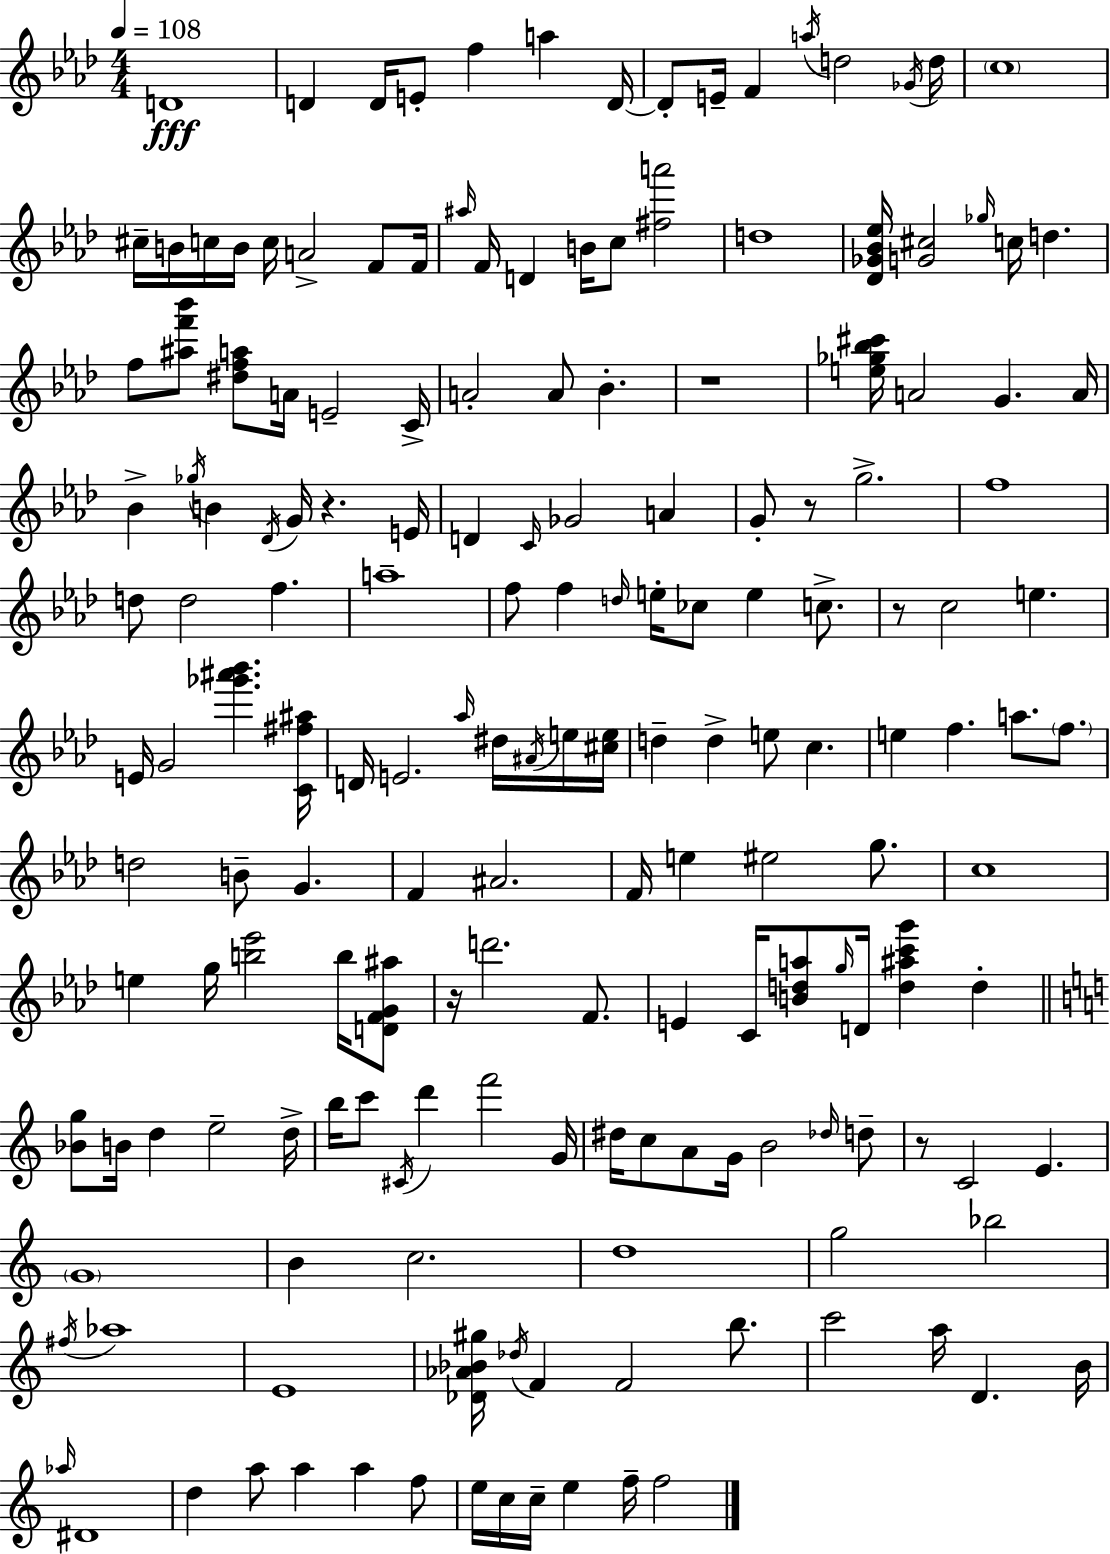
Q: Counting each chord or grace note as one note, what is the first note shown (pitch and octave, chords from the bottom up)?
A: D4